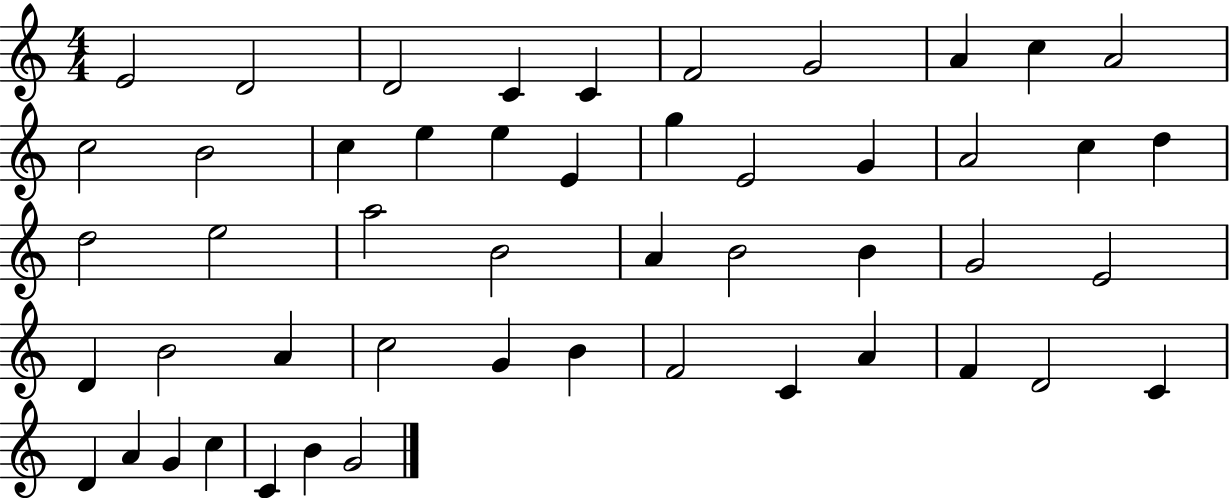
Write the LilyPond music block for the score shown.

{
  \clef treble
  \numericTimeSignature
  \time 4/4
  \key c \major
  e'2 d'2 | d'2 c'4 c'4 | f'2 g'2 | a'4 c''4 a'2 | \break c''2 b'2 | c''4 e''4 e''4 e'4 | g''4 e'2 g'4 | a'2 c''4 d''4 | \break d''2 e''2 | a''2 b'2 | a'4 b'2 b'4 | g'2 e'2 | \break d'4 b'2 a'4 | c''2 g'4 b'4 | f'2 c'4 a'4 | f'4 d'2 c'4 | \break d'4 a'4 g'4 c''4 | c'4 b'4 g'2 | \bar "|."
}